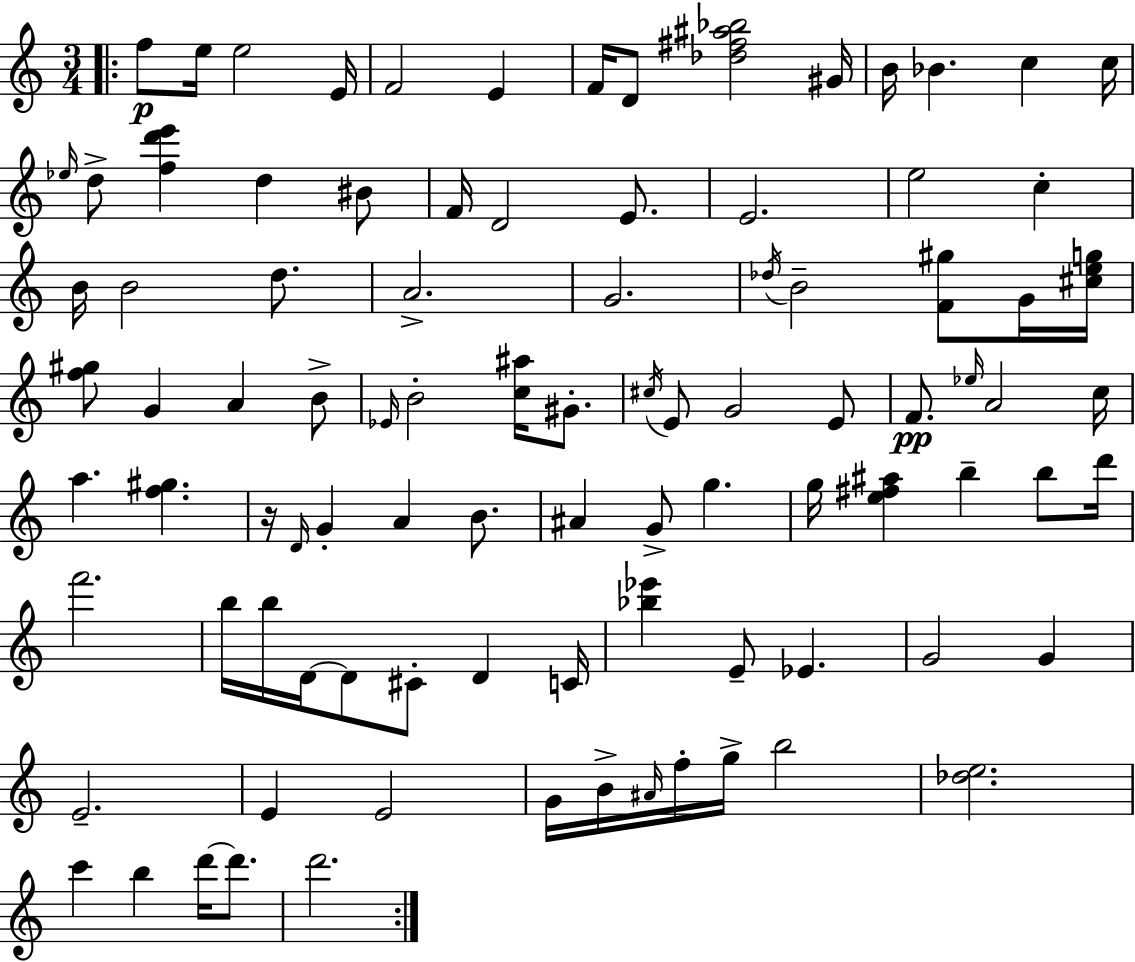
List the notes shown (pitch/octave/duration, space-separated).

F5/e E5/s E5/h E4/s F4/h E4/q F4/s D4/e [Db5,F#5,A#5,Bb5]/h G#4/s B4/s Bb4/q. C5/q C5/s {Eb5/s} D5/e [F5,D6,E6]/q D5/q B#4/e F4/s D4/h E4/e. E4/h. E5/h C5/q B4/s B4/h D5/e. A4/h. G4/h. {Db5/s} B4/h [F4,G#5]/e G4/s [C#5,E5,G5]/s [F5,G#5]/e G4/q A4/q B4/e {Eb4/s} B4/h [C5,A#5]/s G#4/e. {C#5/s} E4/e G4/h E4/e F4/e. {Eb5/s} A4/h C5/s A5/q. [F5,G#5]/q. R/s {D4/s} G4/q A4/q B4/e. A#4/q G4/e G5/q. G5/s [E5,F#5,A#5]/q B5/q B5/e D6/s F6/h. B5/s B5/s D4/s D4/e C#4/e D4/q C4/s [Bb5,Eb6]/q E4/e Eb4/q. G4/h G4/q E4/h. E4/q E4/h G4/s B4/s {A#4/s} F5/s G5/s B5/h [Db5,E5]/h. C6/q B5/q D6/s D6/e. D6/h.